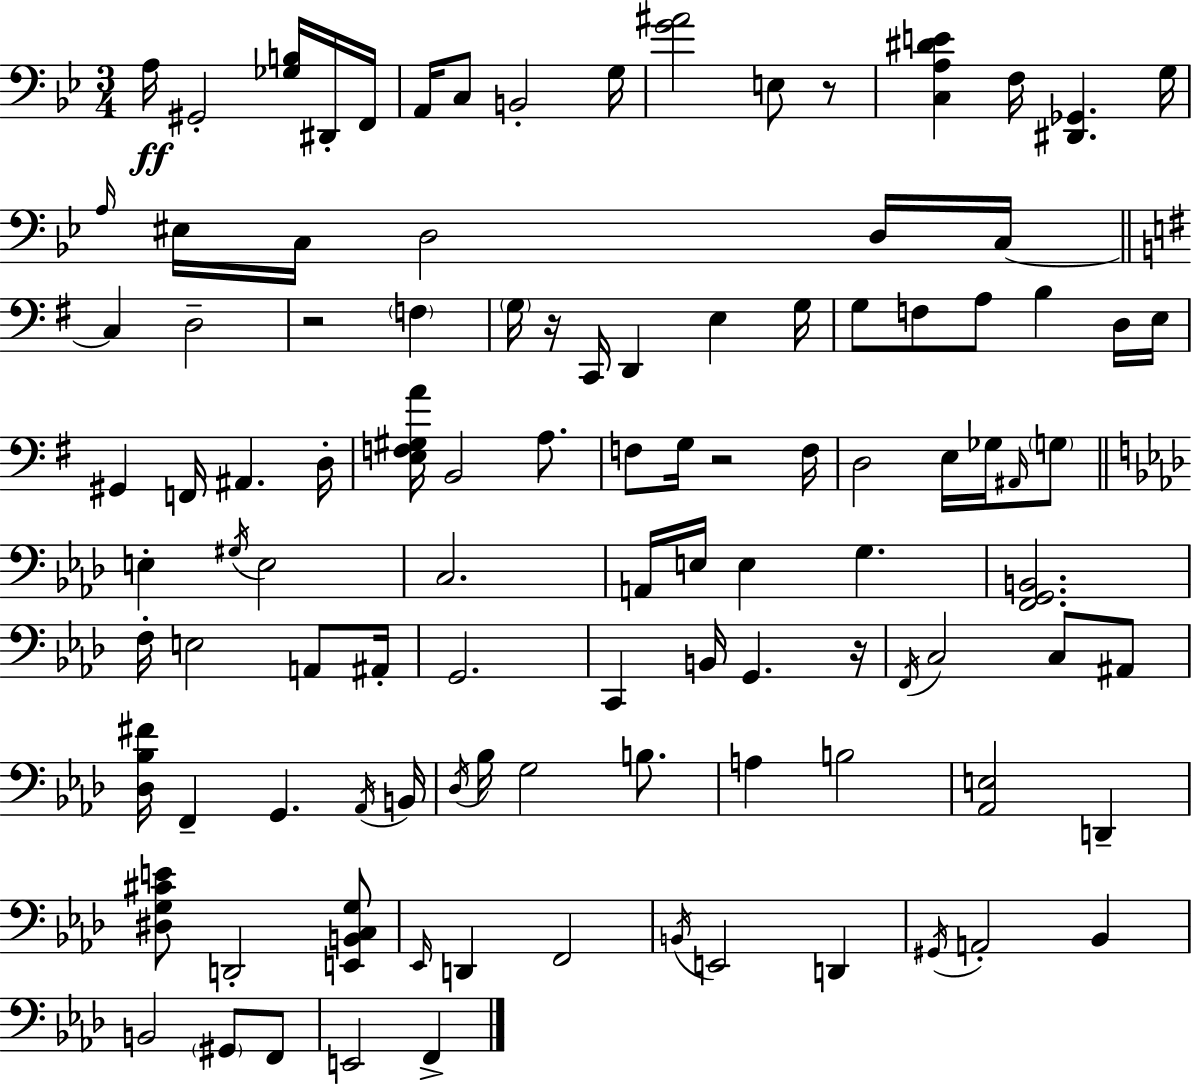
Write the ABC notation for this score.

X:1
T:
M:3/4
L:1/8
K:Bb clef=bass
!ff!A,/2 .^G,,4 [_G,=B,]/2 .^D,,/2 F,,/2 | A,,/2 C, .=B,,4 G,/2 | [G^A]4 =E, z | [C,A,^D=E]2 F,/2 [^D,,_G,,]3 =G,/2 |
{A,/2} ^E,/2 C,/2 D,4 D,/2 C,/2- ||
K:Em clef=bass
C,2 !tenuto!D,4 | z4 =F,2 | G,/2 z/2 C,,/2 D,,2 E,2 G,/2 | G, =F, A, B,2 D,/2 E,/2 |
^G,,2 =F,,/2 ^A,,3 .D,/2 | [E,=F,^G,A]/2 B,,4 A,3/2 | =F, G,/2 z4 =F,/2 | D,4 E,/2 _G,/2 {^A,,/2} =G, ||
K:Fm clef=bass
.=E,2 {/^G,/2} =E,4 | C,6 | =A,,/2 =E,/2 =E,2 G,3 | [F,,G,,=B,,]6 |
.F,/2 =E,4 =A,, .^A,,/2 | G,,6 | C,,2 =B,,/2 G,,3 z/2 | {/F,,/2} C,4 C, ^A,, |
[D,B,^F]/2 !tenuto!=F,,2 G,,3 {/A,,/2} =B,,/2 | {/D,/2} B,/2 G,4 =B,3/2 | =A,2 =B,4 | [A,,=E,]4 !tenuto!=D,,2 |
[^D,G,^C=E] .=D,,4 [=E,,=B,,=C,G,] | {E,,/2} =D,,2 F,,4 | {/=B,,/2} =E,,4 =D,,2 | {/^G,,/2} .=A,,4 B,,2 |
=B,,4 ^G,, F,, | =E,,4 !accent!F,,2 |]